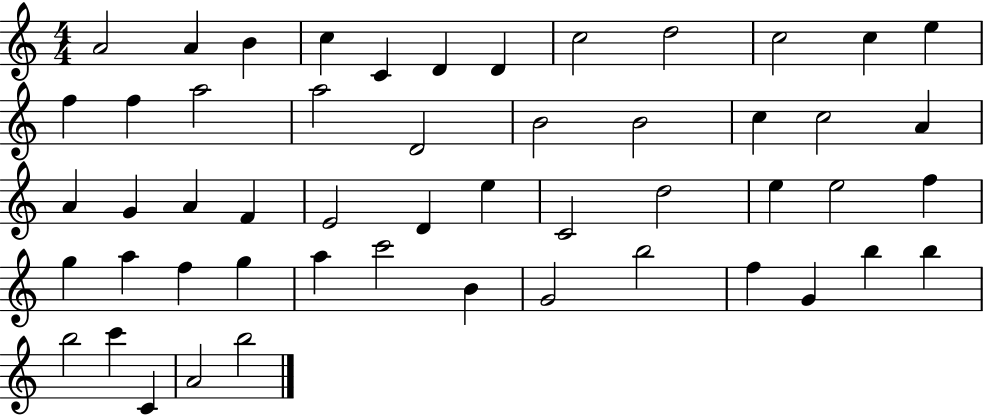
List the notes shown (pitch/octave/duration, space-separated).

A4/h A4/q B4/q C5/q C4/q D4/q D4/q C5/h D5/h C5/h C5/q E5/q F5/q F5/q A5/h A5/h D4/h B4/h B4/h C5/q C5/h A4/q A4/q G4/q A4/q F4/q E4/h D4/q E5/q C4/h D5/h E5/q E5/h F5/q G5/q A5/q F5/q G5/q A5/q C6/h B4/q G4/h B5/h F5/q G4/q B5/q B5/q B5/h C6/q C4/q A4/h B5/h